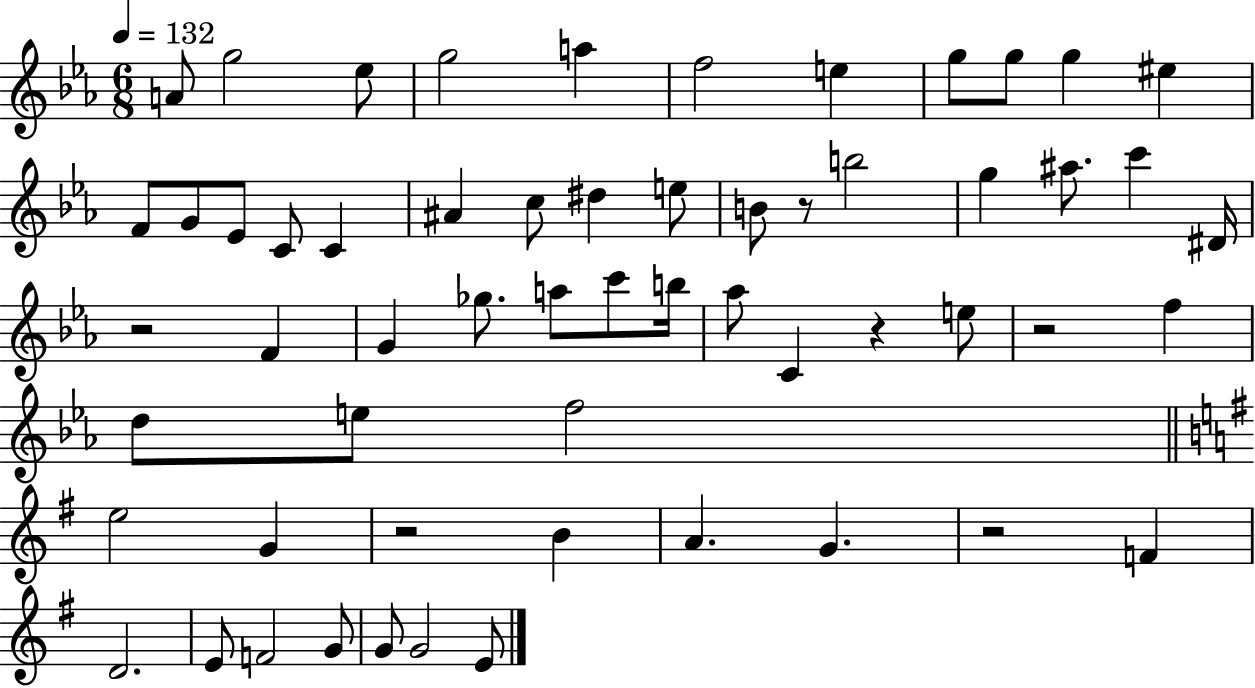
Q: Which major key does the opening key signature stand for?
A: Eb major